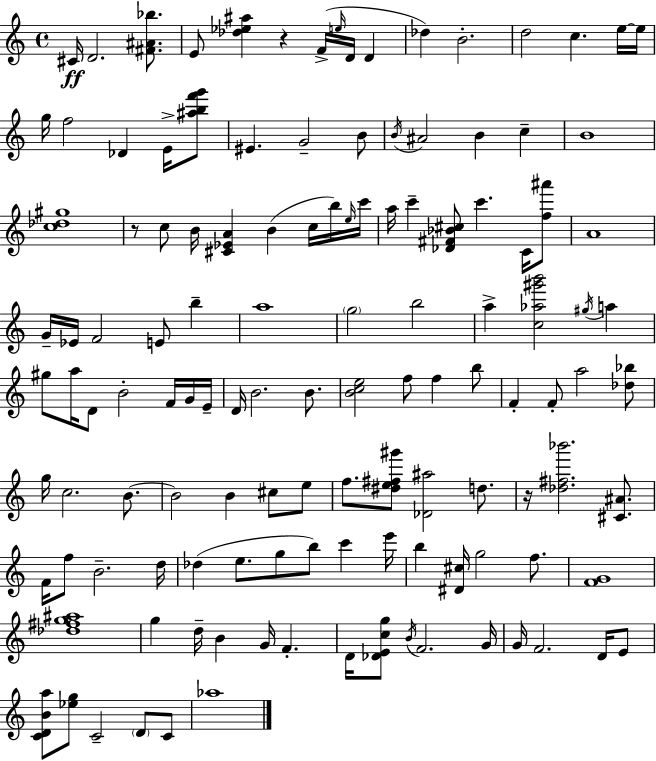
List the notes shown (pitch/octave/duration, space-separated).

C#4/s D4/h. [F#4,A#4,Bb5]/e. E4/e [Db5,Eb5,A#5]/q R/q F4/s {E5/s} D4/s D4/q Db5/q B4/h. D5/h C5/q. E5/s E5/s G5/s F5/h Db4/q E4/s [A#5,B5,F6,G6]/e E#4/q. G4/h B4/e {B4/s} A#4/h B4/q C5/q B4/w [C5,Db5,G#5]/w R/e C5/e B4/s [C#4,Eb4,A4]/q B4/q C5/s B5/s {E5/s} C6/s A5/s C6/q [Db4,F#4,Bb4,C#5]/e C6/q. C4/s [F5,A#6]/e A4/w G4/s Eb4/s F4/h E4/e B5/q A5/w G5/h B5/h A5/q [C5,Ab5,G#6,B6]/h {G#5/s} A5/q G#5/e A5/s D4/e B4/h F4/s G4/s E4/s D4/s B4/h. B4/e. [B4,C5,E5]/h F5/e F5/q B5/e F4/q F4/e A5/h [Db5,Bb5]/e G5/s C5/h. B4/e. B4/h B4/q C#5/e E5/e F5/e. [D#5,E5,F#5,G#6]/e [Db4,A#5]/h D5/e. R/s [Db5,F#5,Bb6]/h. [C#4,A#4]/e. F4/s F5/e B4/h. D5/s Db5/q E5/e. G5/e B5/e C6/q E6/s B5/q [D#4,C#5]/s G5/h F5/e. [F4,G4]/w [Db5,F#5,G5,A#5]/w G5/q D5/s B4/q G4/s F4/q. D4/s [Db4,E4,C5,G5]/e {B4/s} F4/h. G4/s G4/s F4/h. D4/s E4/e [C4,D4,B4,A5]/e [Eb5,G5]/e C4/h D4/e C4/e Ab5/w